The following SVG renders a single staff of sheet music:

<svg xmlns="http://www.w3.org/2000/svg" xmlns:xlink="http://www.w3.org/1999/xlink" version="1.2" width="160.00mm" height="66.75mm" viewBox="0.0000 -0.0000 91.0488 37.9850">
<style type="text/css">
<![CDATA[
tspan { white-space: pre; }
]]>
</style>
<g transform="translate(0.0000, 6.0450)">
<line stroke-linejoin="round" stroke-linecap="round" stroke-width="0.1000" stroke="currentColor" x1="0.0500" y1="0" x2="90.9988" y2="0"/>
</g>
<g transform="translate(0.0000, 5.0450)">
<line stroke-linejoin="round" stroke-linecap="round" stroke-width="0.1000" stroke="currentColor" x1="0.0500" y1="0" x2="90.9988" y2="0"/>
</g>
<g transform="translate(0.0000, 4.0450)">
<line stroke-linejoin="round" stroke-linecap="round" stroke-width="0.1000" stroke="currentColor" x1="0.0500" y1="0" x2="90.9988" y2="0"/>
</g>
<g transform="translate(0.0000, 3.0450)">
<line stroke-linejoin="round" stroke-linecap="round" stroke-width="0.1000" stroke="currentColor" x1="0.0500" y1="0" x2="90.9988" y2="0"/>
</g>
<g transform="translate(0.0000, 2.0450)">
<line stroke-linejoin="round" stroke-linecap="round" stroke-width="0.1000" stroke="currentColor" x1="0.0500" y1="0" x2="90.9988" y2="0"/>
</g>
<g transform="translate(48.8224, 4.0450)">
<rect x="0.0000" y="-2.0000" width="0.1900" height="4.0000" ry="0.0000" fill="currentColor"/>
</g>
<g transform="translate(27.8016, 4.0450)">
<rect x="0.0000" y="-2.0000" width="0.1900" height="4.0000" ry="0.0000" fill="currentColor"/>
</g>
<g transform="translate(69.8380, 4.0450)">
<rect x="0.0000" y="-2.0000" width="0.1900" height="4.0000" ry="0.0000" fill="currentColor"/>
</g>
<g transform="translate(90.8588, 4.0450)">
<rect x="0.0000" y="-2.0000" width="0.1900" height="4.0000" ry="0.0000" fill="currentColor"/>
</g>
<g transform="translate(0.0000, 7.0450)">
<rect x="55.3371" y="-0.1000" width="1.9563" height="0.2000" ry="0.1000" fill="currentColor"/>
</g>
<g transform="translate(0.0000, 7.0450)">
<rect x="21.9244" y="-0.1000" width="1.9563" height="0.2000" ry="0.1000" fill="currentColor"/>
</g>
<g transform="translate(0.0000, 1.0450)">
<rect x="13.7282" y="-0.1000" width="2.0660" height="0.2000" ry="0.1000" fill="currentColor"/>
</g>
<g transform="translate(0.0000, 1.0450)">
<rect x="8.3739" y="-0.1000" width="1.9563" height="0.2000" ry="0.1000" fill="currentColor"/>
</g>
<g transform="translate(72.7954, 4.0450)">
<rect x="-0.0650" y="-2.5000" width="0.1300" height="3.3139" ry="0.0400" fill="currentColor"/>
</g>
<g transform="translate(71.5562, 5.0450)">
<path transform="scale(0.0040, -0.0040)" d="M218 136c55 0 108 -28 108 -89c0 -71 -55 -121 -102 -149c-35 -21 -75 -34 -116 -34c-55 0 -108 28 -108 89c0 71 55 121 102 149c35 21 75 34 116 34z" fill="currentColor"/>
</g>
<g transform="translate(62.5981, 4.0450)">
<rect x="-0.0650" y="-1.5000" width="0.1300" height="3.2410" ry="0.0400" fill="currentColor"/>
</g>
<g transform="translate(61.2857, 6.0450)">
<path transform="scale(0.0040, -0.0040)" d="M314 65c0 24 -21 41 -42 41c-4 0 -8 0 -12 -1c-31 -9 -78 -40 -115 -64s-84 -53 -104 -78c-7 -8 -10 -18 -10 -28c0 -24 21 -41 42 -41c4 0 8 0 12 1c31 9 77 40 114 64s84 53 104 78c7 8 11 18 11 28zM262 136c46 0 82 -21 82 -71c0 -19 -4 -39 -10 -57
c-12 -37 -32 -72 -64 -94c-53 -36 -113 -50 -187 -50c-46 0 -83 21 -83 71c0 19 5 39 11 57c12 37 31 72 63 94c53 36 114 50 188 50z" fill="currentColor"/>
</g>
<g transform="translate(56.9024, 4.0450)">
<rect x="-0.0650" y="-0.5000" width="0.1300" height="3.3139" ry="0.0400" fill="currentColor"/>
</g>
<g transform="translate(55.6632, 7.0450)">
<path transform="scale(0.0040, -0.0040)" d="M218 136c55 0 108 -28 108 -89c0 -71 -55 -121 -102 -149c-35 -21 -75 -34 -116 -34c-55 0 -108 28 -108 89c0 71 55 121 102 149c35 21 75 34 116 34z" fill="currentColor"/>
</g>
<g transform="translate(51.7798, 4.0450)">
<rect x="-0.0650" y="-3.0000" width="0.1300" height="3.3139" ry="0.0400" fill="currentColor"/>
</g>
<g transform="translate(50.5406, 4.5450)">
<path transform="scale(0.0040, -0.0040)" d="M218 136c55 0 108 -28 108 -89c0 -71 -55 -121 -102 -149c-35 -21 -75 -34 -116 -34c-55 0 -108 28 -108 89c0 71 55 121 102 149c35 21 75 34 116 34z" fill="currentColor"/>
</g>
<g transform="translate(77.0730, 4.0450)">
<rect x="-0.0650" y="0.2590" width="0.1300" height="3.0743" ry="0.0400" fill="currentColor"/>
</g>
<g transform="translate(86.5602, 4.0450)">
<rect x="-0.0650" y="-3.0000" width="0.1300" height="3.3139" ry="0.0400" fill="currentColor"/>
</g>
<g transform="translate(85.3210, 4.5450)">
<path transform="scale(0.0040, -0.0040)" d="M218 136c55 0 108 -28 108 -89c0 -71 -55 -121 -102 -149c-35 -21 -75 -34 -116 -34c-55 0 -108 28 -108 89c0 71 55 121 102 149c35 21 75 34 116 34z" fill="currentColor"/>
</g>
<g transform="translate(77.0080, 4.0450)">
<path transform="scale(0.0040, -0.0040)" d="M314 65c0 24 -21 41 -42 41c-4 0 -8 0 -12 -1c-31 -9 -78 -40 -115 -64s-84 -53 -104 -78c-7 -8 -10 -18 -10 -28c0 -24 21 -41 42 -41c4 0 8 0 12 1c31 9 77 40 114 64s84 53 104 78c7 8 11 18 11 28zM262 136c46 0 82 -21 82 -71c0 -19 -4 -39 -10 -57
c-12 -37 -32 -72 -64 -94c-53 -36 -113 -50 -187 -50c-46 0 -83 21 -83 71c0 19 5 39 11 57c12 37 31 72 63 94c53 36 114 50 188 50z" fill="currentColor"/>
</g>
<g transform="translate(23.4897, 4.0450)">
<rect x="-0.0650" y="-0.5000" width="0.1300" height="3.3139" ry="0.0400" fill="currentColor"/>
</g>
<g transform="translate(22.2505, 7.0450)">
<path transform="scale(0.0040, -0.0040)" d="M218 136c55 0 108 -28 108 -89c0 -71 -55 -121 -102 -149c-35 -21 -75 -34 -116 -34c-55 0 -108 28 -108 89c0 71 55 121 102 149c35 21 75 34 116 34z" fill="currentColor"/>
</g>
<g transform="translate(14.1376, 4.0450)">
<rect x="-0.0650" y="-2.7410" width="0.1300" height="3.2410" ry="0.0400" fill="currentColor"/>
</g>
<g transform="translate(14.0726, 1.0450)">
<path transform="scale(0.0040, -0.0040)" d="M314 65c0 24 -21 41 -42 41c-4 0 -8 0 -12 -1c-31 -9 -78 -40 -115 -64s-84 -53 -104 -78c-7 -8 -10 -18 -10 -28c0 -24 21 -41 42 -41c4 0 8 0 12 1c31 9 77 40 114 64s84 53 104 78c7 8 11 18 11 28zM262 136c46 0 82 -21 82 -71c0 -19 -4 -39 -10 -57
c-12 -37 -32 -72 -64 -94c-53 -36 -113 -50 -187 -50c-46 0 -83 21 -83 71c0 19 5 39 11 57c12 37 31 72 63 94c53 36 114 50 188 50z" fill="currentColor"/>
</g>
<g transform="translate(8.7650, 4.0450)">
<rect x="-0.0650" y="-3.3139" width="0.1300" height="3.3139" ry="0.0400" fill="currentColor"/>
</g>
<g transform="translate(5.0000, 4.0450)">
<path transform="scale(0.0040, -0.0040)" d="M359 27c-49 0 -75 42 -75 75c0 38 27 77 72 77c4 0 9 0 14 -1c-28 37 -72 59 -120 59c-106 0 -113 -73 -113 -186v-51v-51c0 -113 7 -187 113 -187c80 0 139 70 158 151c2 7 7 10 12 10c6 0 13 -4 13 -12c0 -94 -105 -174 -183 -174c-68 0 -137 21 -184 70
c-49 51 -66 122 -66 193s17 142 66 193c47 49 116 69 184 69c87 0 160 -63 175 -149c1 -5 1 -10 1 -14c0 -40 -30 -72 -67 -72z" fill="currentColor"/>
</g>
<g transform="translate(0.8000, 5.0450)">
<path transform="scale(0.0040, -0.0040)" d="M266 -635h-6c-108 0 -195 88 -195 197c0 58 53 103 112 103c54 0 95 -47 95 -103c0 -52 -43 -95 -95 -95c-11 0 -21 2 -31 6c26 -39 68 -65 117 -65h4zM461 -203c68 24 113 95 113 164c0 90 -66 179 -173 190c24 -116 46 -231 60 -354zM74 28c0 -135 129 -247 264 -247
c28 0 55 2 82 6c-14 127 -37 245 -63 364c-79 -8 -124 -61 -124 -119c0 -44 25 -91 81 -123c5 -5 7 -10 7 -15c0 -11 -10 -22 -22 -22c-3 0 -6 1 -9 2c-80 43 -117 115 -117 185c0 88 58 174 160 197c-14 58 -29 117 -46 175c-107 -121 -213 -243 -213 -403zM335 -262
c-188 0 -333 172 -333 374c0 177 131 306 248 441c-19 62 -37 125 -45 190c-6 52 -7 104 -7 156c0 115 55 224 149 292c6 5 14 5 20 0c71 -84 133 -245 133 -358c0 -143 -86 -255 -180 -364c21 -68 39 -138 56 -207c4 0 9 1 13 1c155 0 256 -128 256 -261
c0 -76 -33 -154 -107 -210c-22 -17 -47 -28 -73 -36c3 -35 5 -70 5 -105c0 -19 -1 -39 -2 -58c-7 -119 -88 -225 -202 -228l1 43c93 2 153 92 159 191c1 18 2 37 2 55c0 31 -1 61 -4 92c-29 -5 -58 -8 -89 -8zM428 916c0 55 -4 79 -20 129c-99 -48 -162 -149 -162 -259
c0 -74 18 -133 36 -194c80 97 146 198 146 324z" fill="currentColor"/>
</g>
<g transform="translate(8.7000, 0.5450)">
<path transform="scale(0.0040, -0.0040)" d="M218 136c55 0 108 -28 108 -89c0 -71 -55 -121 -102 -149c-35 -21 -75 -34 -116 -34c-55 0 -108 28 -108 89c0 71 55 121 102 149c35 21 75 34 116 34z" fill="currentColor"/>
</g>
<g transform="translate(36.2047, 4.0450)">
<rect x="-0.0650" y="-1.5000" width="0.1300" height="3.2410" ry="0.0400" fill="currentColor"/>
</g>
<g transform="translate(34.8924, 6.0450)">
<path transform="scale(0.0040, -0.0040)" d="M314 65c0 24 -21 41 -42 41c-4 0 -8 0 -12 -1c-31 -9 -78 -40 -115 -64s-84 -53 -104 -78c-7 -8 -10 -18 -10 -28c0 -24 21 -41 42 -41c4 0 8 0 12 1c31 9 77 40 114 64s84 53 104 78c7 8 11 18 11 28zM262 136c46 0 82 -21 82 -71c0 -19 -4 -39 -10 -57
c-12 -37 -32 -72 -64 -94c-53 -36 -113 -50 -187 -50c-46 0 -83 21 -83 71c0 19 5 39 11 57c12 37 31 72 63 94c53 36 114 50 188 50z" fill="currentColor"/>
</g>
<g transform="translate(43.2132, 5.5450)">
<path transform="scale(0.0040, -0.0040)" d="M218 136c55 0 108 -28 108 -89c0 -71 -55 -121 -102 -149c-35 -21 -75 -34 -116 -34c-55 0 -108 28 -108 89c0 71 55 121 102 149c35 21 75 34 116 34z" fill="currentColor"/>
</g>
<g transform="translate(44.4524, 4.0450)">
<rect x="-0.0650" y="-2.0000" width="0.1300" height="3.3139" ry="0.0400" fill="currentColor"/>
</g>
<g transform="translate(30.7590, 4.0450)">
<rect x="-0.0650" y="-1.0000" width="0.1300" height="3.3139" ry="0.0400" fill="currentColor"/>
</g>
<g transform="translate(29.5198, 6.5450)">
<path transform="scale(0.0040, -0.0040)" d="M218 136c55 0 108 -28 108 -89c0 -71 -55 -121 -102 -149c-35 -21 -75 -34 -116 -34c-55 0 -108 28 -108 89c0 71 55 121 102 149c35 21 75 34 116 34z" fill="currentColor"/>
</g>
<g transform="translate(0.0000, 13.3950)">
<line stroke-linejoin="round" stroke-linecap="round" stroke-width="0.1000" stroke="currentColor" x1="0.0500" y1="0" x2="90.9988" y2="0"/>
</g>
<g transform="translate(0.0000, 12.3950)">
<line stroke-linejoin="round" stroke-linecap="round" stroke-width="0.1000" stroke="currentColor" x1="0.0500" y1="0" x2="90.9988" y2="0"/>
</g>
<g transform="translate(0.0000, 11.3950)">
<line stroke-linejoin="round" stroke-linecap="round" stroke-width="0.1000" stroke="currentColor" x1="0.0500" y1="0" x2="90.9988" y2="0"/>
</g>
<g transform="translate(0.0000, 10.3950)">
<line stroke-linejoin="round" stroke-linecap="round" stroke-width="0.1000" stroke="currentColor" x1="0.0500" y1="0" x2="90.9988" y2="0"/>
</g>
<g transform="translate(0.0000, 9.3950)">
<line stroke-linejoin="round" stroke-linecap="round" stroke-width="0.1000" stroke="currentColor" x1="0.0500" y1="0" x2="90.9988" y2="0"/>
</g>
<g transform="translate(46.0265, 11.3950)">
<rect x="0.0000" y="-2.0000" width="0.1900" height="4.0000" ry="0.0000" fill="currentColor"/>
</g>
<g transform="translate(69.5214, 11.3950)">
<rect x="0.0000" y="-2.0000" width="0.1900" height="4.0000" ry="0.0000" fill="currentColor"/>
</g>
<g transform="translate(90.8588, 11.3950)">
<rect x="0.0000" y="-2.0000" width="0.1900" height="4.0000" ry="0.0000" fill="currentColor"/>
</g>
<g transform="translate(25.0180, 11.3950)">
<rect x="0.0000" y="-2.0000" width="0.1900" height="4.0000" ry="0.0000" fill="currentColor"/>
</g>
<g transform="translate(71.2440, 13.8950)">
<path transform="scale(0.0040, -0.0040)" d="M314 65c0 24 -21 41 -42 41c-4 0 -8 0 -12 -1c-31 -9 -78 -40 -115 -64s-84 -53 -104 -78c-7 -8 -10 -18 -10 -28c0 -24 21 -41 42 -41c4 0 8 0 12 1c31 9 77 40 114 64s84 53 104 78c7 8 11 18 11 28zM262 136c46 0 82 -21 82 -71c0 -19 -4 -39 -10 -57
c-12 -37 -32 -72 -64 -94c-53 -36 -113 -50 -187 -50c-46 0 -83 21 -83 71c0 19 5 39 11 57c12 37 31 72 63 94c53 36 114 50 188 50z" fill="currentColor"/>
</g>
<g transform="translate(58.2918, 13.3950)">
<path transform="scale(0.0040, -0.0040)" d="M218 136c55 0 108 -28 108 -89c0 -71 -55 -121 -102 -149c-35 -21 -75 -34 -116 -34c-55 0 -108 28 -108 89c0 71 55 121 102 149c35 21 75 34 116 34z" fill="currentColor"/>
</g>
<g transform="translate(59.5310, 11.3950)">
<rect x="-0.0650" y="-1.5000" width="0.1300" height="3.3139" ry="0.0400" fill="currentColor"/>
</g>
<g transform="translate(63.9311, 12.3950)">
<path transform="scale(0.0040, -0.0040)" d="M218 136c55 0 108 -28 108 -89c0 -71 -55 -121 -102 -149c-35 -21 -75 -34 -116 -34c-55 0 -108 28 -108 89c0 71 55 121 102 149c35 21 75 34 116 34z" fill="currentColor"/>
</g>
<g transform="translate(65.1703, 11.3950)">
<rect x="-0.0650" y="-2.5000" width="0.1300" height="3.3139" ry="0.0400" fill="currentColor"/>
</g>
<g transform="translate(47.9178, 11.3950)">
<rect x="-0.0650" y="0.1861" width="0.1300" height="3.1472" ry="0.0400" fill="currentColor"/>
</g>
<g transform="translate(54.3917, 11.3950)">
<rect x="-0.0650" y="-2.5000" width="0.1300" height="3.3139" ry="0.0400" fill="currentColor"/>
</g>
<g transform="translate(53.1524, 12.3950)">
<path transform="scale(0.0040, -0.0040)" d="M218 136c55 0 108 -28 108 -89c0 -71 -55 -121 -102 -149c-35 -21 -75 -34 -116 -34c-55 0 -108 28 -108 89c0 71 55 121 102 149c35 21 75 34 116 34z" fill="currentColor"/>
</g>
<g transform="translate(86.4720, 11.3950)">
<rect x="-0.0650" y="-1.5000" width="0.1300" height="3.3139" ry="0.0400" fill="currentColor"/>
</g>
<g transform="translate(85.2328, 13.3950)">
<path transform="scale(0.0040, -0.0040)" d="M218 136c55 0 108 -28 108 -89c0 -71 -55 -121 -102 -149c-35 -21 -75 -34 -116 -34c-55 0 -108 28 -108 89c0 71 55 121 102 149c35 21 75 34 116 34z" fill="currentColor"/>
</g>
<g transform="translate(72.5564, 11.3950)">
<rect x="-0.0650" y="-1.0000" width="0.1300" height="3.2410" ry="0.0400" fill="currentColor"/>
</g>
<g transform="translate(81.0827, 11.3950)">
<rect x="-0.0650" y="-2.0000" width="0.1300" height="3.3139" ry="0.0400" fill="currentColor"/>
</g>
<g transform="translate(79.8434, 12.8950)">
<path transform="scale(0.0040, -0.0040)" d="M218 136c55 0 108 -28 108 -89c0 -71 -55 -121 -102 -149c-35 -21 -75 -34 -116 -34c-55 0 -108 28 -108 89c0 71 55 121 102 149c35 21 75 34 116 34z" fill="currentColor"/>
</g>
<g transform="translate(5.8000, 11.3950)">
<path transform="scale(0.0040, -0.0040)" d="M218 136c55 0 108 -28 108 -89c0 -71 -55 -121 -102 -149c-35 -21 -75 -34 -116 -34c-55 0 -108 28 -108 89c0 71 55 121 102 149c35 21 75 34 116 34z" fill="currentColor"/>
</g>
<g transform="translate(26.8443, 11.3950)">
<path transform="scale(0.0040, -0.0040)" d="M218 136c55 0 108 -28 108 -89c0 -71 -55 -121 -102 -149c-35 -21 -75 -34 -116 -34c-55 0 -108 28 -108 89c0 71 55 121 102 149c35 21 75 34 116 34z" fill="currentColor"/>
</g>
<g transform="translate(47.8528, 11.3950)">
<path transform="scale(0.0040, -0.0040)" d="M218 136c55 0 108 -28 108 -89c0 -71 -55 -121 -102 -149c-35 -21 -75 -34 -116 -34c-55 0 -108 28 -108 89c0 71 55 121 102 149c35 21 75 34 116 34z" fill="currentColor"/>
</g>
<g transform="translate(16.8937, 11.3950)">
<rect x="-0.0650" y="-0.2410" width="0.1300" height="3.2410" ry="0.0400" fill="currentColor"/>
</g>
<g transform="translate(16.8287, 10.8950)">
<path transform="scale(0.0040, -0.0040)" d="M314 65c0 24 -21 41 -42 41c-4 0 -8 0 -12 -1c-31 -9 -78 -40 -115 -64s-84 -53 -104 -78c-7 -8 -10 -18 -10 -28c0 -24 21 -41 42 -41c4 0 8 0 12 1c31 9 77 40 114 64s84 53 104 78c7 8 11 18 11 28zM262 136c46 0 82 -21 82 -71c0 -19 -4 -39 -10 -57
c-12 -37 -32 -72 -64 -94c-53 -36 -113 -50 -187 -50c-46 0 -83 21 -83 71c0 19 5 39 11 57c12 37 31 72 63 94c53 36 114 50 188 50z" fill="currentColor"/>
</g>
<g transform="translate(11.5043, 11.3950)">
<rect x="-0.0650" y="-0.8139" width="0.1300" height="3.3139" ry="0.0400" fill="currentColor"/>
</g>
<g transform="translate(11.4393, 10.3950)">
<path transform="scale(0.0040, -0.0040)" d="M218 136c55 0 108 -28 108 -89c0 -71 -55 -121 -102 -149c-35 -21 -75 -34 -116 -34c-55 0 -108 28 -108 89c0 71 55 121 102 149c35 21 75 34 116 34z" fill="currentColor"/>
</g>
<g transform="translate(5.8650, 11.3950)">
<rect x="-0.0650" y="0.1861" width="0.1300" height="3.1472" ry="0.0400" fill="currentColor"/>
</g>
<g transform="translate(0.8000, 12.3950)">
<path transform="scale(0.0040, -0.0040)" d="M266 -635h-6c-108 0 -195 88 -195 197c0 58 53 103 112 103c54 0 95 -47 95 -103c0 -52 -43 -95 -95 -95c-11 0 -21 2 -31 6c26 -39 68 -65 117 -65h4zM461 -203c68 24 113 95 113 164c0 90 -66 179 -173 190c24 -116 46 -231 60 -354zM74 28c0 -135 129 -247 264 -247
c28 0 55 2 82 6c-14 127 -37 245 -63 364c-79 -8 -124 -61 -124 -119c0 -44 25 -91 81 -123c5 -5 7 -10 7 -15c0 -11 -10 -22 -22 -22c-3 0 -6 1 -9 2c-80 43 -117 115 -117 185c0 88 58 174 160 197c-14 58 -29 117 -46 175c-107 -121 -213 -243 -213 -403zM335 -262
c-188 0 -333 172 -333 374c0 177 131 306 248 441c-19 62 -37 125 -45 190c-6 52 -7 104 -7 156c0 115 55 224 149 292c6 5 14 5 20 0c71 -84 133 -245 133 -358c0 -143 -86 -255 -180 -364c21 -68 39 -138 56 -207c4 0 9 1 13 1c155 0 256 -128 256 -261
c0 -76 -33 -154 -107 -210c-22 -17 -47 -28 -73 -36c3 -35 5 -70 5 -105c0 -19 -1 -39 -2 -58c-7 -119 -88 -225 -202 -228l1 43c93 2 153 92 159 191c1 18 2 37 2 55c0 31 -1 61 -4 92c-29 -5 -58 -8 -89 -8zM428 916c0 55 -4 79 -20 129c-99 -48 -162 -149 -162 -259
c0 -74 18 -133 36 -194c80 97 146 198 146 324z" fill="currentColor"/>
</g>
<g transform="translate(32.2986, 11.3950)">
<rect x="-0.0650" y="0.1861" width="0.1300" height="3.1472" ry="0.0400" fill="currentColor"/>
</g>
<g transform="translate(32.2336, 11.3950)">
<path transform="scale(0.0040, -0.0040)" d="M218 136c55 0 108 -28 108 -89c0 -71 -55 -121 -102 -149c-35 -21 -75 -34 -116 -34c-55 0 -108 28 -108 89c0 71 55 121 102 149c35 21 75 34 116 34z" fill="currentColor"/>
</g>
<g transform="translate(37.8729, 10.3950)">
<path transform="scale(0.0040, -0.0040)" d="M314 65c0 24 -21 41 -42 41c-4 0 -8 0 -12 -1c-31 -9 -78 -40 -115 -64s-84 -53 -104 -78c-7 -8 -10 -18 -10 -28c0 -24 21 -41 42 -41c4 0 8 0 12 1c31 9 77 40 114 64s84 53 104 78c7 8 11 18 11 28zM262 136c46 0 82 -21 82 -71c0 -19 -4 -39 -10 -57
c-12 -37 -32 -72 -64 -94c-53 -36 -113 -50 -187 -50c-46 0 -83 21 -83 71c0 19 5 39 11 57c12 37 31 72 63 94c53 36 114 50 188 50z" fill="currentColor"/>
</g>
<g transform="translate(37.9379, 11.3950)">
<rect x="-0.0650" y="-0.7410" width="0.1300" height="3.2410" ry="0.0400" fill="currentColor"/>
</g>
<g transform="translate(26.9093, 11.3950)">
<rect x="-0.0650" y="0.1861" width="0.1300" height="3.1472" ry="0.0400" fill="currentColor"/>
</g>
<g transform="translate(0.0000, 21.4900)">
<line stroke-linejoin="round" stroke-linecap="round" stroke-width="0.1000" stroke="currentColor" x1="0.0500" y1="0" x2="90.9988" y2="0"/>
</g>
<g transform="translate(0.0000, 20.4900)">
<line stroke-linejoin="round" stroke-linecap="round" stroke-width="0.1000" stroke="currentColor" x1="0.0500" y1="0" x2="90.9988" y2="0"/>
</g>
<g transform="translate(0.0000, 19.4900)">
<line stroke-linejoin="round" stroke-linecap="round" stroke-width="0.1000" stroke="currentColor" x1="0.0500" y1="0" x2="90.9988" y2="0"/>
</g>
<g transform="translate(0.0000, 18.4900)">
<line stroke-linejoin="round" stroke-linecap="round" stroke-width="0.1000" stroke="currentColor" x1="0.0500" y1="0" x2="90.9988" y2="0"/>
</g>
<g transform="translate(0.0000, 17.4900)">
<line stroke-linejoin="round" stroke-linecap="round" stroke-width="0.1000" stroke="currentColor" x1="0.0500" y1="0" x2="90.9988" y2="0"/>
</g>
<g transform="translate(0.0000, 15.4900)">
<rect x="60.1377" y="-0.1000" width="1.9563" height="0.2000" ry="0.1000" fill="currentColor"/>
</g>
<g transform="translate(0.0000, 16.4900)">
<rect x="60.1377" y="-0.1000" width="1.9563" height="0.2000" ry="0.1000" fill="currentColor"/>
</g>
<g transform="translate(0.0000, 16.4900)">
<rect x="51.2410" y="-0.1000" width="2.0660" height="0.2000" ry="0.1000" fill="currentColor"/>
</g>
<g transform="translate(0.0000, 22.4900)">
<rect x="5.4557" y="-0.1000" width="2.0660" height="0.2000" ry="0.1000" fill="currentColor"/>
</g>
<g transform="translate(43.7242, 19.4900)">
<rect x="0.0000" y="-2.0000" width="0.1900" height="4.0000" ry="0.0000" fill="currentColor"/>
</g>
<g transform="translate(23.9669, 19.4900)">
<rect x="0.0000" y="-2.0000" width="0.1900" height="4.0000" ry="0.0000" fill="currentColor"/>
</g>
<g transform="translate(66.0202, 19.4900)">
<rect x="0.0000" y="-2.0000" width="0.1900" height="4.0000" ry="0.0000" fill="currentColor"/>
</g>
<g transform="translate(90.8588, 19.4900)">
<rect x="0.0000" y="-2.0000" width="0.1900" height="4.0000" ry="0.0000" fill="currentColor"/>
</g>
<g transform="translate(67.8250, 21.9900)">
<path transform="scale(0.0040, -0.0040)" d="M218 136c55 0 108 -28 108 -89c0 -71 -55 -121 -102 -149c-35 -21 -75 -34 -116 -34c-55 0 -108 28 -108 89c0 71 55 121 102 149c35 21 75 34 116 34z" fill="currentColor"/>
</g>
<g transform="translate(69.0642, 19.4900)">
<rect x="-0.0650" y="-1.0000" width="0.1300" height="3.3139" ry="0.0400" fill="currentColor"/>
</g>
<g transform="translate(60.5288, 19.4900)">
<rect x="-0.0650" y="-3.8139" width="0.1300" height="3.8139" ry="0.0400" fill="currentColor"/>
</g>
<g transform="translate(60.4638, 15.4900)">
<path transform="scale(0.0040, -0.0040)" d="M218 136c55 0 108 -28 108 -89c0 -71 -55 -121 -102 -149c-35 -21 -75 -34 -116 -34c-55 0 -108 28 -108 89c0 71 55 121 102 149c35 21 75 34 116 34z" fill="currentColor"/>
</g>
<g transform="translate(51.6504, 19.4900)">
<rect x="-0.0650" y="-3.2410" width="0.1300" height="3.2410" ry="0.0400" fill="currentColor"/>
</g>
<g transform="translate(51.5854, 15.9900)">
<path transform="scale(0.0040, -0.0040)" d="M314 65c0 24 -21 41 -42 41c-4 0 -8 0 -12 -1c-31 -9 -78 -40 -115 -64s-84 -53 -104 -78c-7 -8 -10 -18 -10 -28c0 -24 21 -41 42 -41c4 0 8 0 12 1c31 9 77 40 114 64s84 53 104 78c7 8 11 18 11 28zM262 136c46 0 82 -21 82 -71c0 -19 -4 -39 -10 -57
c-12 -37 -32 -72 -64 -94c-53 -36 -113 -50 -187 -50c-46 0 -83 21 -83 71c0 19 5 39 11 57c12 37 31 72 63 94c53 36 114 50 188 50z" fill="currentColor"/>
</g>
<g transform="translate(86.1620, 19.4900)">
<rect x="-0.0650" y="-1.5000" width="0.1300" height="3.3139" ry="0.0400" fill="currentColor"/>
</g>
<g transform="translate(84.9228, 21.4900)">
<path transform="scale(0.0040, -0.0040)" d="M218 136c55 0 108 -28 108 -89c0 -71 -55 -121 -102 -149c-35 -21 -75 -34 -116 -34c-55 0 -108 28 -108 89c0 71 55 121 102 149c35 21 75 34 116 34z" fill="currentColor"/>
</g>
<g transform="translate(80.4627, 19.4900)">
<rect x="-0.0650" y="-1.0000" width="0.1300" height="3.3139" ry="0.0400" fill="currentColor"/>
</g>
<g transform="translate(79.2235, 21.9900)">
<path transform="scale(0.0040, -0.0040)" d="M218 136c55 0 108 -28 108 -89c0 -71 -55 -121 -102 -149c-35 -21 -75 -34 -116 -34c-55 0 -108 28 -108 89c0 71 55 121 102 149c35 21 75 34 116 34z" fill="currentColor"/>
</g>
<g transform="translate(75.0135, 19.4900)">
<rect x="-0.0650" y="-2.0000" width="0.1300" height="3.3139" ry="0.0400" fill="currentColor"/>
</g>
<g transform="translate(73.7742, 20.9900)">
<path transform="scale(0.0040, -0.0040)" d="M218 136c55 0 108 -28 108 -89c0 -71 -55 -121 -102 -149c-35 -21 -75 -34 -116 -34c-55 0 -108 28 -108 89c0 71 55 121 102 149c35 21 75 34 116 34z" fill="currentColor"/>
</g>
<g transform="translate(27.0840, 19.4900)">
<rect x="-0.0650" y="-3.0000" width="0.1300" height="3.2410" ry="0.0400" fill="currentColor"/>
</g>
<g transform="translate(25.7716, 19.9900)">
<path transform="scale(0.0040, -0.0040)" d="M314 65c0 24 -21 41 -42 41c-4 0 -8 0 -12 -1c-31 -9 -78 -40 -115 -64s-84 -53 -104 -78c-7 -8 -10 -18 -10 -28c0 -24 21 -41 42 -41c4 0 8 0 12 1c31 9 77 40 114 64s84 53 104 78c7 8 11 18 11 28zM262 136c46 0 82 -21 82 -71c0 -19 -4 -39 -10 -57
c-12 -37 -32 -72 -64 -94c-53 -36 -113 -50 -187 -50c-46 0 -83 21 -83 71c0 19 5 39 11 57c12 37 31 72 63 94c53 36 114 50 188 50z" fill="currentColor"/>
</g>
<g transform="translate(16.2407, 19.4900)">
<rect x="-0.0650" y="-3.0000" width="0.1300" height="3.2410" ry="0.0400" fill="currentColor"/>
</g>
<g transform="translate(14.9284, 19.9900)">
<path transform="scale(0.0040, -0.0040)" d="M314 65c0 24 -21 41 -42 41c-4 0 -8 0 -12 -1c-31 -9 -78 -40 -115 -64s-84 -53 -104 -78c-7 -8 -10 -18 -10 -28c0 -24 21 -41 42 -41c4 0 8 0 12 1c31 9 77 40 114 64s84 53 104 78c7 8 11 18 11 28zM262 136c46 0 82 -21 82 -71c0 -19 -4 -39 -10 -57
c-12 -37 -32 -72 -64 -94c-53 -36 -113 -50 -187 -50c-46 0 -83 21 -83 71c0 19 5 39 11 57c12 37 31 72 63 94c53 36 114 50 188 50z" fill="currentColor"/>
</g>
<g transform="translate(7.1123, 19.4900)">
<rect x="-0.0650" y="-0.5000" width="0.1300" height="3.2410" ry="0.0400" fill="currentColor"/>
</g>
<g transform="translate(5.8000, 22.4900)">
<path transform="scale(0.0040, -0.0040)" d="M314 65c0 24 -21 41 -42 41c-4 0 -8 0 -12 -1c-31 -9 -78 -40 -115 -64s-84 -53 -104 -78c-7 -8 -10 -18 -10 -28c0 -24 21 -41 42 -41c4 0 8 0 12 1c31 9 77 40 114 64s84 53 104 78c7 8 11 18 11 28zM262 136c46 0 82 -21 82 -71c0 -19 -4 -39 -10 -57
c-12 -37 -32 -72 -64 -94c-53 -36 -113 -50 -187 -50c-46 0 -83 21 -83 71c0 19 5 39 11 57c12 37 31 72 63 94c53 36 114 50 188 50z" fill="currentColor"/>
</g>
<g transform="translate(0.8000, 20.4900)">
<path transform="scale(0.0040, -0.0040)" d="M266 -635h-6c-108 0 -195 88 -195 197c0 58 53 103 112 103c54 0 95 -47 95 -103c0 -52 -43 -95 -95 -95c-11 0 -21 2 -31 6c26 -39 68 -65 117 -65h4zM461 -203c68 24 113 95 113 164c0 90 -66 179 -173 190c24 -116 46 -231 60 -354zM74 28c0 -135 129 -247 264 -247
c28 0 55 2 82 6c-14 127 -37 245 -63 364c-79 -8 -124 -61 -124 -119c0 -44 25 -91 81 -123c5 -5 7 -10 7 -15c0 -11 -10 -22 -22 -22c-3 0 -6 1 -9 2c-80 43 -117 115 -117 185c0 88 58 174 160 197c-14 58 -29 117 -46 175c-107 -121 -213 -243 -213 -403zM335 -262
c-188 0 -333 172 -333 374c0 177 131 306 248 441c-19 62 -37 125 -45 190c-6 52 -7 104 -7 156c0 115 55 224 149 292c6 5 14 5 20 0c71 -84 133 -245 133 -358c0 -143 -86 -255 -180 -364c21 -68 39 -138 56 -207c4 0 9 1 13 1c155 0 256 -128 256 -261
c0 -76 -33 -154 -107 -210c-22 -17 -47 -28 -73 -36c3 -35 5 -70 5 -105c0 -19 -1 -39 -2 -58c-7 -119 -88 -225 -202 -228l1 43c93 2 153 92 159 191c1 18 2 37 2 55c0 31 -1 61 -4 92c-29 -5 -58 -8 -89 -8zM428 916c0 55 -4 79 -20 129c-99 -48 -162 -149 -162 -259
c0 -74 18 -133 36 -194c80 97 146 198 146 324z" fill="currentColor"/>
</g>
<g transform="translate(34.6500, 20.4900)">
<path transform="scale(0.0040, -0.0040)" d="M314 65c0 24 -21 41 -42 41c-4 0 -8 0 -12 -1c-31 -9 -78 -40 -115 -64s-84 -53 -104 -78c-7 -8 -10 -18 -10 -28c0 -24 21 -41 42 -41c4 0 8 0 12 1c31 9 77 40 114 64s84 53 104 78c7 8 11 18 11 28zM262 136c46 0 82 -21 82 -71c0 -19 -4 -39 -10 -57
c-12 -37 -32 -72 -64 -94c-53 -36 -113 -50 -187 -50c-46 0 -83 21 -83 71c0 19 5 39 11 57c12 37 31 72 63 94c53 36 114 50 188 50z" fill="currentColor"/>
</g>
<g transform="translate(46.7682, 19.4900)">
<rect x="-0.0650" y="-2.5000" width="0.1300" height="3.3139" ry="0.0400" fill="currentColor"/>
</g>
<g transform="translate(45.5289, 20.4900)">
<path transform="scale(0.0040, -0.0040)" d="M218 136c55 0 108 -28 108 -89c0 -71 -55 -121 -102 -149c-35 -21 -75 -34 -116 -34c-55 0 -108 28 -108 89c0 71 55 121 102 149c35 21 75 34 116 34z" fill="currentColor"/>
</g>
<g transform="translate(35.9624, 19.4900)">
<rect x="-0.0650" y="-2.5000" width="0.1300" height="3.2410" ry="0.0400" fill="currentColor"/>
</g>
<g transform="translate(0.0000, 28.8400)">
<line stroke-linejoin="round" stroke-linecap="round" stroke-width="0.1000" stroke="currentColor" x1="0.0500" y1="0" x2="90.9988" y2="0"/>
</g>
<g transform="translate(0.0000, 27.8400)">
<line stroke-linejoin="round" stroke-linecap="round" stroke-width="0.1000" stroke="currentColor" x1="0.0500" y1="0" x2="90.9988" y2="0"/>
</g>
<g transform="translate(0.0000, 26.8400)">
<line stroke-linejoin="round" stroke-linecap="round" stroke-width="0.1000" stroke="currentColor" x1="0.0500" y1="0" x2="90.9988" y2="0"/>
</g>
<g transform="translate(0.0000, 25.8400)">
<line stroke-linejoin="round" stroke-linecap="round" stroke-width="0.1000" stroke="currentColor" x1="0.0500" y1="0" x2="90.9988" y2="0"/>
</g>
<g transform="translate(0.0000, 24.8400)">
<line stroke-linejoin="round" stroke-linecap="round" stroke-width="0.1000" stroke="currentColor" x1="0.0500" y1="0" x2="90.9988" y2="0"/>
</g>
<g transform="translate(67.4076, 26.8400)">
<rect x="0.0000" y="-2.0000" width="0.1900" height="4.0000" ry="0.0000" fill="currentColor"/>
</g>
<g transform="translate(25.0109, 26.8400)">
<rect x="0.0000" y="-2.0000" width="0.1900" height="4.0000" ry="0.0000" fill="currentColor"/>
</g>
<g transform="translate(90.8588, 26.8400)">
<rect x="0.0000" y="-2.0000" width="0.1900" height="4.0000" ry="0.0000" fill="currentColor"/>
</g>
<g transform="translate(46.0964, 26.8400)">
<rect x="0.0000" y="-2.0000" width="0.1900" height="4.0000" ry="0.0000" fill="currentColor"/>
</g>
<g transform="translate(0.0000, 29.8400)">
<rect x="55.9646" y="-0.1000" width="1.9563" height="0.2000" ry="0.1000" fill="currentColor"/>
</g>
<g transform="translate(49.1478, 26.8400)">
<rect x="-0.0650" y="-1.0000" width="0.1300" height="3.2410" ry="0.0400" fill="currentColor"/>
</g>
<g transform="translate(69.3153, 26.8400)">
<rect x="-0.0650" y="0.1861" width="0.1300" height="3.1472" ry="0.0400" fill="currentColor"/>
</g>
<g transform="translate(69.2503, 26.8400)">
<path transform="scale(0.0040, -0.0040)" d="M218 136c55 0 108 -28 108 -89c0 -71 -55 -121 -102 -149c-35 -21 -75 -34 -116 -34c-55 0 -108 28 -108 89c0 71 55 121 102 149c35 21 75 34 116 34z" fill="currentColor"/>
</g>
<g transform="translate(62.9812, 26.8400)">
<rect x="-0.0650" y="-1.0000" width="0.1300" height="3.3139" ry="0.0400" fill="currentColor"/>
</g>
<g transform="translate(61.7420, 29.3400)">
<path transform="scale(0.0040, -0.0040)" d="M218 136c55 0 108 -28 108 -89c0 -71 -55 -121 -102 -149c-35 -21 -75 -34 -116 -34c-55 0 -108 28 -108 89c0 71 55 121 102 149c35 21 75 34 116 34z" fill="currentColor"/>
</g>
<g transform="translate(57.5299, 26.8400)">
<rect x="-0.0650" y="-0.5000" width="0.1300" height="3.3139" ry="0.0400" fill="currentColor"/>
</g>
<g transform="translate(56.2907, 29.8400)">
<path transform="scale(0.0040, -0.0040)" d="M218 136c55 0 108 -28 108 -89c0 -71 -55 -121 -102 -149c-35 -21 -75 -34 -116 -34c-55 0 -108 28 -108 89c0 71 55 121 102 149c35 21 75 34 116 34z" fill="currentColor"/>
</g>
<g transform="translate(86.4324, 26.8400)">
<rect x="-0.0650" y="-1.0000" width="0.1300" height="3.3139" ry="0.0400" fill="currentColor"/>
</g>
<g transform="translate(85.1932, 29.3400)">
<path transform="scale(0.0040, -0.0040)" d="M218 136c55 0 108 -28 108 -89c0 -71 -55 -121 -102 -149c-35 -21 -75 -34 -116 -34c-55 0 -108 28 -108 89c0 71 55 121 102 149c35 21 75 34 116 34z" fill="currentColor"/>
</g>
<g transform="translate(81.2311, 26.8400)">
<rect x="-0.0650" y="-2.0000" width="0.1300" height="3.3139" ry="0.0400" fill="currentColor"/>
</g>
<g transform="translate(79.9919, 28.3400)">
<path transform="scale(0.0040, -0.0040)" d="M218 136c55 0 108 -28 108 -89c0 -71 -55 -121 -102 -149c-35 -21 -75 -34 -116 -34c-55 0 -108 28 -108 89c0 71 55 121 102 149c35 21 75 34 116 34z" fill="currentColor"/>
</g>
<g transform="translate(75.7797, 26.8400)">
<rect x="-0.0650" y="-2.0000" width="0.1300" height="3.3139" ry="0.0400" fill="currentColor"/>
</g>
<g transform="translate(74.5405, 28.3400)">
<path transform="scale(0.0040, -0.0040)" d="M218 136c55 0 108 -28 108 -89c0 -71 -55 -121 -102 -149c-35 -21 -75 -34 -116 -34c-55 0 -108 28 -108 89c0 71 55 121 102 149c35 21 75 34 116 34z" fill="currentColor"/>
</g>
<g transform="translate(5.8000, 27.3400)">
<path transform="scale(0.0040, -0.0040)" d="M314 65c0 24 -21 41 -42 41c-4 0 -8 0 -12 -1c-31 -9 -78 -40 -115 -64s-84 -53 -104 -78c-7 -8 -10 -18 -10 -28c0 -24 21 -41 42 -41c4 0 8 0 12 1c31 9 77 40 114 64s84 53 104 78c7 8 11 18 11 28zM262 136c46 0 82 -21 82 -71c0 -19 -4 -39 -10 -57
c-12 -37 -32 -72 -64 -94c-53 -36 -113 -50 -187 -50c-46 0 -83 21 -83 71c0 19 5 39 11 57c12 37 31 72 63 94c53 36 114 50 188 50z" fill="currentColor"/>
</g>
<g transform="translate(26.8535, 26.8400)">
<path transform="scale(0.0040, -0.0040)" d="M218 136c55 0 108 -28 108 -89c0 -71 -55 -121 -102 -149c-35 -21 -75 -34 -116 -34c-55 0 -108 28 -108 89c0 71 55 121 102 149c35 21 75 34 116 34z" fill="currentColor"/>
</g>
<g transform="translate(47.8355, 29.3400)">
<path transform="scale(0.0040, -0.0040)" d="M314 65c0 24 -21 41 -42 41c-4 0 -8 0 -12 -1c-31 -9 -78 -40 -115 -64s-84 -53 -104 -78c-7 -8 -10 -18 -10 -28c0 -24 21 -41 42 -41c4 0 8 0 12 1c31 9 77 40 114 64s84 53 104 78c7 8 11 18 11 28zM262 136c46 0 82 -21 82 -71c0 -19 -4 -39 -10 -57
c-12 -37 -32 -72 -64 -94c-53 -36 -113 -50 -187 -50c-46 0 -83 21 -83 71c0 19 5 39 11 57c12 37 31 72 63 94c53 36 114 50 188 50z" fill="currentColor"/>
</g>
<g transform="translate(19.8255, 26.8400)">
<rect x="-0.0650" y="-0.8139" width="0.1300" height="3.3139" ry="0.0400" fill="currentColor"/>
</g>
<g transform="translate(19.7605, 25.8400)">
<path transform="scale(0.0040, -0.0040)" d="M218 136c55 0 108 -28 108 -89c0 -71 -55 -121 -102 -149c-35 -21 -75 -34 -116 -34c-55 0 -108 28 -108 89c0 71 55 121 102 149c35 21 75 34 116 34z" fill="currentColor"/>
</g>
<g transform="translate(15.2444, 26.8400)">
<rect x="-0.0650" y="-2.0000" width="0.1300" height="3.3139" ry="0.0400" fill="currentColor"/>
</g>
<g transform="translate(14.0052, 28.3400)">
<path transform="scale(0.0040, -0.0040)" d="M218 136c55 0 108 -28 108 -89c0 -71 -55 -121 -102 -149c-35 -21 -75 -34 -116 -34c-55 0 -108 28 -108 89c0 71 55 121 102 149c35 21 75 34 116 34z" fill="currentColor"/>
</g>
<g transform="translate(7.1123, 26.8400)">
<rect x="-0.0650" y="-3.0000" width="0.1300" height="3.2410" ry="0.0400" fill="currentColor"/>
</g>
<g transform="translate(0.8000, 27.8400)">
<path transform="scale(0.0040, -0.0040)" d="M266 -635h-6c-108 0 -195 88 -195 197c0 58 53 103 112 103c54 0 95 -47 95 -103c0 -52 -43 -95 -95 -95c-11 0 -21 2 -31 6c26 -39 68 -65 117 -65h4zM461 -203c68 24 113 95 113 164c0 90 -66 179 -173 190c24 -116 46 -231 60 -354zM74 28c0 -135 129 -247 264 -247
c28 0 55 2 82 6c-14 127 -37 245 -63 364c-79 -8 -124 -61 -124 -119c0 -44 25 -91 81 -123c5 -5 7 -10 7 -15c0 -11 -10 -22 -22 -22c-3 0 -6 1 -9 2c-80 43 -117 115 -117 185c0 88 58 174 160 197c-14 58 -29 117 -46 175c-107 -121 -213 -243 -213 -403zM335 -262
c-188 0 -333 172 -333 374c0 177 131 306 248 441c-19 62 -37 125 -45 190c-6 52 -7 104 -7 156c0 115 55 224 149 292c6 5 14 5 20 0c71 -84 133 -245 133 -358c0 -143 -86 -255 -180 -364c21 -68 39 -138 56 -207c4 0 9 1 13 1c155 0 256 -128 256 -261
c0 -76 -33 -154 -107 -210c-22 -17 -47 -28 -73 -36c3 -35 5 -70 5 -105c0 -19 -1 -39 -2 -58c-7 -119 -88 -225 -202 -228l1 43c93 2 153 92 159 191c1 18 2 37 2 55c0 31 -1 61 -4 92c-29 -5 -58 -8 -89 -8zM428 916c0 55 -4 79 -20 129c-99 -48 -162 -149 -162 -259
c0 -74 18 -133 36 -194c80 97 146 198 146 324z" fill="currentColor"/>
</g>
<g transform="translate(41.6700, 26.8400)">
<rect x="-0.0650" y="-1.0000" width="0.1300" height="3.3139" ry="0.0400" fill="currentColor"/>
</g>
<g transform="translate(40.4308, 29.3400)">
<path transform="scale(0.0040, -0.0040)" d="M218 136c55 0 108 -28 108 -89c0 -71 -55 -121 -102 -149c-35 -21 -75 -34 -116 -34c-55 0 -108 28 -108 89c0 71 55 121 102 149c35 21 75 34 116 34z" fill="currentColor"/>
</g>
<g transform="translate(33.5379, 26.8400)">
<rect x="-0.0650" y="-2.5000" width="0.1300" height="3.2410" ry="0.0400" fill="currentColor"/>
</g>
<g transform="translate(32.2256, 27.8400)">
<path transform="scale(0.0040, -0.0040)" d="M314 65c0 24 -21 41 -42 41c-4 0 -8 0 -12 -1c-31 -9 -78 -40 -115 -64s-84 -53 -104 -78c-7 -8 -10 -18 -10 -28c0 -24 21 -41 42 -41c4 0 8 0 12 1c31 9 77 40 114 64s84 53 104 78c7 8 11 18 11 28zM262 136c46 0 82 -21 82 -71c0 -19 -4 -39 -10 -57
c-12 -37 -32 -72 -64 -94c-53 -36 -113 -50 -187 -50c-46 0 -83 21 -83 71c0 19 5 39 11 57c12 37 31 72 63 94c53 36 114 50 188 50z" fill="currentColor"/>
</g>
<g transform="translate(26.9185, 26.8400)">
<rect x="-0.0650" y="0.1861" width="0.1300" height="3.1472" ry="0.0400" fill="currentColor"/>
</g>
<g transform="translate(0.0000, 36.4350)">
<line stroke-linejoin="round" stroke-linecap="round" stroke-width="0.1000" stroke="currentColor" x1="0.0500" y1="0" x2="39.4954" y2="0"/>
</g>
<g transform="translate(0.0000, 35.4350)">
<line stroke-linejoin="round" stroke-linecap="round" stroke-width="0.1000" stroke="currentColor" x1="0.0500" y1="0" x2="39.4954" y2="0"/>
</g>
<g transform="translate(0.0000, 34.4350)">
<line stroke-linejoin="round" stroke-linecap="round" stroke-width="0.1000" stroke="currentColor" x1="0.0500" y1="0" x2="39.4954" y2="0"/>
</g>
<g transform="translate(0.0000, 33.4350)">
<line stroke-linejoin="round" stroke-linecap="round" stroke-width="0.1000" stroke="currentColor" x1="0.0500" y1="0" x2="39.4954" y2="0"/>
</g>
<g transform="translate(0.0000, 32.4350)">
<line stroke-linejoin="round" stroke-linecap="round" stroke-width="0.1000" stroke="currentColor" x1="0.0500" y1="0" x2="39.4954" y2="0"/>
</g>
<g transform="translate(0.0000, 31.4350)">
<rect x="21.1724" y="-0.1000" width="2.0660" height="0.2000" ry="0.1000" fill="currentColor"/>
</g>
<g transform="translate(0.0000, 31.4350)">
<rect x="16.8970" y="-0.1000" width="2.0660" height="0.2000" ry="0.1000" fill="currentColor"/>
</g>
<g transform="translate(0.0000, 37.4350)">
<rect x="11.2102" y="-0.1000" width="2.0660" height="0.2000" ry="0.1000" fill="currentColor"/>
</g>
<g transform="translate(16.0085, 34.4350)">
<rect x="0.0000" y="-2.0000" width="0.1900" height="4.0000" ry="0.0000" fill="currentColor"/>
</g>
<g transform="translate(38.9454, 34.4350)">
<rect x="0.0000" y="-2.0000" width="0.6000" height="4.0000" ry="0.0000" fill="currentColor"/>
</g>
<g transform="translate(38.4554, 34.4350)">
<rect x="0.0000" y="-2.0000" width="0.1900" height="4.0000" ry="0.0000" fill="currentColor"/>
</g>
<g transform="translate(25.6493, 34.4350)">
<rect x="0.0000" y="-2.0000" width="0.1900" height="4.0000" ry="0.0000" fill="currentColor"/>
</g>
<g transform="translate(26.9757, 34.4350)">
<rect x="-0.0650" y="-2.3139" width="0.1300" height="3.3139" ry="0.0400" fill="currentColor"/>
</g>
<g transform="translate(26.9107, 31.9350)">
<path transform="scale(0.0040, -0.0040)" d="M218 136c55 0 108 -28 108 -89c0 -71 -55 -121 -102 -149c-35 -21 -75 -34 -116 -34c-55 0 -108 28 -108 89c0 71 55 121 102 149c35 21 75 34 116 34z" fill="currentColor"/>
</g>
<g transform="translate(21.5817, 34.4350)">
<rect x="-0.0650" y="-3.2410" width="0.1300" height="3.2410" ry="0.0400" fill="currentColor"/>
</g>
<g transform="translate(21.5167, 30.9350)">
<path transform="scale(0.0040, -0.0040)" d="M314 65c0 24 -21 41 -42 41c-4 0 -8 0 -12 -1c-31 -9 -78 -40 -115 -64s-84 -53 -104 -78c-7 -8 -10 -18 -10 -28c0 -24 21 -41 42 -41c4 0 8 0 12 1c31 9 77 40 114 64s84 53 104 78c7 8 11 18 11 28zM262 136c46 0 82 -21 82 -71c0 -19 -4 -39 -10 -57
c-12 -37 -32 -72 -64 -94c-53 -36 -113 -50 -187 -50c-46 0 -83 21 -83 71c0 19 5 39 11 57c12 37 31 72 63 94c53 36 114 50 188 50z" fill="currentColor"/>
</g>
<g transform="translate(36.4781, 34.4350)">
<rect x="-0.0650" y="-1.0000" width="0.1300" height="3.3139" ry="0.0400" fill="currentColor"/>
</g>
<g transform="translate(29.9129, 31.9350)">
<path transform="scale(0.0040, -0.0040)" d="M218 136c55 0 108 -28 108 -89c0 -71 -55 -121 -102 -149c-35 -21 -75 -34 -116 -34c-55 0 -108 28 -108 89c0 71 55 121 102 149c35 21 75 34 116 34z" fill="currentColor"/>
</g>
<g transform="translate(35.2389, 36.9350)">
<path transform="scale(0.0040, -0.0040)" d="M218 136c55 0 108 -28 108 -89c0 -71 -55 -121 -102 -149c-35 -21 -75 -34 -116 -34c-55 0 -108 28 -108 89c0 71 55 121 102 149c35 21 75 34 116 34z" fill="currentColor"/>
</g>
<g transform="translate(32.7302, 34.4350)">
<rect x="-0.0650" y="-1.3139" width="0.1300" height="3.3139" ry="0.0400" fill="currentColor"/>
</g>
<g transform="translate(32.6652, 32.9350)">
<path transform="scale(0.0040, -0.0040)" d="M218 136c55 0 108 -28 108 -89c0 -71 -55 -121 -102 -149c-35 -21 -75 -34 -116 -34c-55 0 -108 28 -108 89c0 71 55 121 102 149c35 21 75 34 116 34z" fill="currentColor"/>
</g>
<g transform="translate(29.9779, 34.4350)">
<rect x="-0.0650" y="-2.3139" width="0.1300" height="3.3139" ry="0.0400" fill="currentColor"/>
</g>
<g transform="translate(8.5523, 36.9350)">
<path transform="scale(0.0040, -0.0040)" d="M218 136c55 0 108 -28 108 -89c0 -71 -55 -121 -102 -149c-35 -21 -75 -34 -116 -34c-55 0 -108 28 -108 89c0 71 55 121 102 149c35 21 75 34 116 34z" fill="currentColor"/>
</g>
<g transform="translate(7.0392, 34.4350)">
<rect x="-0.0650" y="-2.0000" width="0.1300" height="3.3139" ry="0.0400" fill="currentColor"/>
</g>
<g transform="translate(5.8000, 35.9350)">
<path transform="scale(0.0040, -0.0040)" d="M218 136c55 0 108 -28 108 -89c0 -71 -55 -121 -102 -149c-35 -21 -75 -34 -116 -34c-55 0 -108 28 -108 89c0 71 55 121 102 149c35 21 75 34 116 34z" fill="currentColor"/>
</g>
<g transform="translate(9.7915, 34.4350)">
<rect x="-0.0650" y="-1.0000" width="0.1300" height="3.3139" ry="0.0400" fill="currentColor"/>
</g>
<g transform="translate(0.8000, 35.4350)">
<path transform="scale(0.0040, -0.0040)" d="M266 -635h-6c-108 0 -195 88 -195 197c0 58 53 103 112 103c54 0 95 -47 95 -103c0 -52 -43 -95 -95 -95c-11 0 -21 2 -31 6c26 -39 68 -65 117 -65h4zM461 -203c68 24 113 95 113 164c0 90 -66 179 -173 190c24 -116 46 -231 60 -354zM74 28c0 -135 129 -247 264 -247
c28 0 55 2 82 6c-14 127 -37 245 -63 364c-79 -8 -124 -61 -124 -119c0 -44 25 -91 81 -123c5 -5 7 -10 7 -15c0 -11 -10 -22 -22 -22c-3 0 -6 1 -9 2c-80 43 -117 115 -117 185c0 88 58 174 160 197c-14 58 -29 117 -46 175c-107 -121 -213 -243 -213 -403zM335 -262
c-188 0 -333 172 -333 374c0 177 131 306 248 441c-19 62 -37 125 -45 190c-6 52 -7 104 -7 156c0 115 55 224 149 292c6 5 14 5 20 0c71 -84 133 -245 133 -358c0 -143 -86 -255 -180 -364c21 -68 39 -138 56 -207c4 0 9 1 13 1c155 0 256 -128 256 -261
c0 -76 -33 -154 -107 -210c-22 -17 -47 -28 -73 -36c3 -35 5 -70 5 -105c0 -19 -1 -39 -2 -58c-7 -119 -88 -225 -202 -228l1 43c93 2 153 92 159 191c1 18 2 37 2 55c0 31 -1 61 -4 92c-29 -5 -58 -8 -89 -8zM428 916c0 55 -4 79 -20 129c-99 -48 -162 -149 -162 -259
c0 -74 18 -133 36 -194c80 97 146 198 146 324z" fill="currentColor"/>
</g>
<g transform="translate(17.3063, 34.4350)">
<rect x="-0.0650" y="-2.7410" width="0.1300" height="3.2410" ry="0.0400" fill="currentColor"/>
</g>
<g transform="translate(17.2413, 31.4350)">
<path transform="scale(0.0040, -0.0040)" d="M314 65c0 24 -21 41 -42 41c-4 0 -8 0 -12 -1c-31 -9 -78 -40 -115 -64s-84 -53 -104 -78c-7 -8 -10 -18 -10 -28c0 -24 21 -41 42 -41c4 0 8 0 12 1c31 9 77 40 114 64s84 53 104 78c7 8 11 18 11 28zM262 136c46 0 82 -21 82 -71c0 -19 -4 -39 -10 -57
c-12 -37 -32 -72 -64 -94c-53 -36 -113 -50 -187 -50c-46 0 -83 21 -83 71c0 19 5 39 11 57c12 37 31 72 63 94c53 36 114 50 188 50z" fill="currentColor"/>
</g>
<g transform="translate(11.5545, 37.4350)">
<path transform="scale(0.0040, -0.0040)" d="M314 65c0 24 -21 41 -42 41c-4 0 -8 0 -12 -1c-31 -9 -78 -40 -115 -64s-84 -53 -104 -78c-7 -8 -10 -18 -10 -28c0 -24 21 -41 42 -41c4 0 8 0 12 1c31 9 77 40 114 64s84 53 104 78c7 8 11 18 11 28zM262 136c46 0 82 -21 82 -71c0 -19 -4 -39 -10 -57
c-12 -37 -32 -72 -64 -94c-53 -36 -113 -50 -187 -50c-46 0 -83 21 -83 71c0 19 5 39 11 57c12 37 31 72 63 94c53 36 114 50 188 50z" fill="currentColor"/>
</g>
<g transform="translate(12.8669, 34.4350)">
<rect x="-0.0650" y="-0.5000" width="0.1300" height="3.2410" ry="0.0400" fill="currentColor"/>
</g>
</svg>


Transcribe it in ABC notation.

X:1
T:
M:C
L:1/8
K:C
b2 a4 C2 | D2 E4 F2 | A2 C2 E4 | G2 B4 A2 |
B2 d2 c4 | B2 B2 d4 | B2 G2 E2 G2 | D4 F2 E2 |
C4 A4 | A4 G4 | G2 b4 c'2 | D2 F2 D2 E2 |
A4 F2 d2 | B2 G4 D2 | D4 C2 D2 | B2 F2 F2 D2 |
F2 D2 C4 | a4 b4 | g2 g2 e2 D2 |]